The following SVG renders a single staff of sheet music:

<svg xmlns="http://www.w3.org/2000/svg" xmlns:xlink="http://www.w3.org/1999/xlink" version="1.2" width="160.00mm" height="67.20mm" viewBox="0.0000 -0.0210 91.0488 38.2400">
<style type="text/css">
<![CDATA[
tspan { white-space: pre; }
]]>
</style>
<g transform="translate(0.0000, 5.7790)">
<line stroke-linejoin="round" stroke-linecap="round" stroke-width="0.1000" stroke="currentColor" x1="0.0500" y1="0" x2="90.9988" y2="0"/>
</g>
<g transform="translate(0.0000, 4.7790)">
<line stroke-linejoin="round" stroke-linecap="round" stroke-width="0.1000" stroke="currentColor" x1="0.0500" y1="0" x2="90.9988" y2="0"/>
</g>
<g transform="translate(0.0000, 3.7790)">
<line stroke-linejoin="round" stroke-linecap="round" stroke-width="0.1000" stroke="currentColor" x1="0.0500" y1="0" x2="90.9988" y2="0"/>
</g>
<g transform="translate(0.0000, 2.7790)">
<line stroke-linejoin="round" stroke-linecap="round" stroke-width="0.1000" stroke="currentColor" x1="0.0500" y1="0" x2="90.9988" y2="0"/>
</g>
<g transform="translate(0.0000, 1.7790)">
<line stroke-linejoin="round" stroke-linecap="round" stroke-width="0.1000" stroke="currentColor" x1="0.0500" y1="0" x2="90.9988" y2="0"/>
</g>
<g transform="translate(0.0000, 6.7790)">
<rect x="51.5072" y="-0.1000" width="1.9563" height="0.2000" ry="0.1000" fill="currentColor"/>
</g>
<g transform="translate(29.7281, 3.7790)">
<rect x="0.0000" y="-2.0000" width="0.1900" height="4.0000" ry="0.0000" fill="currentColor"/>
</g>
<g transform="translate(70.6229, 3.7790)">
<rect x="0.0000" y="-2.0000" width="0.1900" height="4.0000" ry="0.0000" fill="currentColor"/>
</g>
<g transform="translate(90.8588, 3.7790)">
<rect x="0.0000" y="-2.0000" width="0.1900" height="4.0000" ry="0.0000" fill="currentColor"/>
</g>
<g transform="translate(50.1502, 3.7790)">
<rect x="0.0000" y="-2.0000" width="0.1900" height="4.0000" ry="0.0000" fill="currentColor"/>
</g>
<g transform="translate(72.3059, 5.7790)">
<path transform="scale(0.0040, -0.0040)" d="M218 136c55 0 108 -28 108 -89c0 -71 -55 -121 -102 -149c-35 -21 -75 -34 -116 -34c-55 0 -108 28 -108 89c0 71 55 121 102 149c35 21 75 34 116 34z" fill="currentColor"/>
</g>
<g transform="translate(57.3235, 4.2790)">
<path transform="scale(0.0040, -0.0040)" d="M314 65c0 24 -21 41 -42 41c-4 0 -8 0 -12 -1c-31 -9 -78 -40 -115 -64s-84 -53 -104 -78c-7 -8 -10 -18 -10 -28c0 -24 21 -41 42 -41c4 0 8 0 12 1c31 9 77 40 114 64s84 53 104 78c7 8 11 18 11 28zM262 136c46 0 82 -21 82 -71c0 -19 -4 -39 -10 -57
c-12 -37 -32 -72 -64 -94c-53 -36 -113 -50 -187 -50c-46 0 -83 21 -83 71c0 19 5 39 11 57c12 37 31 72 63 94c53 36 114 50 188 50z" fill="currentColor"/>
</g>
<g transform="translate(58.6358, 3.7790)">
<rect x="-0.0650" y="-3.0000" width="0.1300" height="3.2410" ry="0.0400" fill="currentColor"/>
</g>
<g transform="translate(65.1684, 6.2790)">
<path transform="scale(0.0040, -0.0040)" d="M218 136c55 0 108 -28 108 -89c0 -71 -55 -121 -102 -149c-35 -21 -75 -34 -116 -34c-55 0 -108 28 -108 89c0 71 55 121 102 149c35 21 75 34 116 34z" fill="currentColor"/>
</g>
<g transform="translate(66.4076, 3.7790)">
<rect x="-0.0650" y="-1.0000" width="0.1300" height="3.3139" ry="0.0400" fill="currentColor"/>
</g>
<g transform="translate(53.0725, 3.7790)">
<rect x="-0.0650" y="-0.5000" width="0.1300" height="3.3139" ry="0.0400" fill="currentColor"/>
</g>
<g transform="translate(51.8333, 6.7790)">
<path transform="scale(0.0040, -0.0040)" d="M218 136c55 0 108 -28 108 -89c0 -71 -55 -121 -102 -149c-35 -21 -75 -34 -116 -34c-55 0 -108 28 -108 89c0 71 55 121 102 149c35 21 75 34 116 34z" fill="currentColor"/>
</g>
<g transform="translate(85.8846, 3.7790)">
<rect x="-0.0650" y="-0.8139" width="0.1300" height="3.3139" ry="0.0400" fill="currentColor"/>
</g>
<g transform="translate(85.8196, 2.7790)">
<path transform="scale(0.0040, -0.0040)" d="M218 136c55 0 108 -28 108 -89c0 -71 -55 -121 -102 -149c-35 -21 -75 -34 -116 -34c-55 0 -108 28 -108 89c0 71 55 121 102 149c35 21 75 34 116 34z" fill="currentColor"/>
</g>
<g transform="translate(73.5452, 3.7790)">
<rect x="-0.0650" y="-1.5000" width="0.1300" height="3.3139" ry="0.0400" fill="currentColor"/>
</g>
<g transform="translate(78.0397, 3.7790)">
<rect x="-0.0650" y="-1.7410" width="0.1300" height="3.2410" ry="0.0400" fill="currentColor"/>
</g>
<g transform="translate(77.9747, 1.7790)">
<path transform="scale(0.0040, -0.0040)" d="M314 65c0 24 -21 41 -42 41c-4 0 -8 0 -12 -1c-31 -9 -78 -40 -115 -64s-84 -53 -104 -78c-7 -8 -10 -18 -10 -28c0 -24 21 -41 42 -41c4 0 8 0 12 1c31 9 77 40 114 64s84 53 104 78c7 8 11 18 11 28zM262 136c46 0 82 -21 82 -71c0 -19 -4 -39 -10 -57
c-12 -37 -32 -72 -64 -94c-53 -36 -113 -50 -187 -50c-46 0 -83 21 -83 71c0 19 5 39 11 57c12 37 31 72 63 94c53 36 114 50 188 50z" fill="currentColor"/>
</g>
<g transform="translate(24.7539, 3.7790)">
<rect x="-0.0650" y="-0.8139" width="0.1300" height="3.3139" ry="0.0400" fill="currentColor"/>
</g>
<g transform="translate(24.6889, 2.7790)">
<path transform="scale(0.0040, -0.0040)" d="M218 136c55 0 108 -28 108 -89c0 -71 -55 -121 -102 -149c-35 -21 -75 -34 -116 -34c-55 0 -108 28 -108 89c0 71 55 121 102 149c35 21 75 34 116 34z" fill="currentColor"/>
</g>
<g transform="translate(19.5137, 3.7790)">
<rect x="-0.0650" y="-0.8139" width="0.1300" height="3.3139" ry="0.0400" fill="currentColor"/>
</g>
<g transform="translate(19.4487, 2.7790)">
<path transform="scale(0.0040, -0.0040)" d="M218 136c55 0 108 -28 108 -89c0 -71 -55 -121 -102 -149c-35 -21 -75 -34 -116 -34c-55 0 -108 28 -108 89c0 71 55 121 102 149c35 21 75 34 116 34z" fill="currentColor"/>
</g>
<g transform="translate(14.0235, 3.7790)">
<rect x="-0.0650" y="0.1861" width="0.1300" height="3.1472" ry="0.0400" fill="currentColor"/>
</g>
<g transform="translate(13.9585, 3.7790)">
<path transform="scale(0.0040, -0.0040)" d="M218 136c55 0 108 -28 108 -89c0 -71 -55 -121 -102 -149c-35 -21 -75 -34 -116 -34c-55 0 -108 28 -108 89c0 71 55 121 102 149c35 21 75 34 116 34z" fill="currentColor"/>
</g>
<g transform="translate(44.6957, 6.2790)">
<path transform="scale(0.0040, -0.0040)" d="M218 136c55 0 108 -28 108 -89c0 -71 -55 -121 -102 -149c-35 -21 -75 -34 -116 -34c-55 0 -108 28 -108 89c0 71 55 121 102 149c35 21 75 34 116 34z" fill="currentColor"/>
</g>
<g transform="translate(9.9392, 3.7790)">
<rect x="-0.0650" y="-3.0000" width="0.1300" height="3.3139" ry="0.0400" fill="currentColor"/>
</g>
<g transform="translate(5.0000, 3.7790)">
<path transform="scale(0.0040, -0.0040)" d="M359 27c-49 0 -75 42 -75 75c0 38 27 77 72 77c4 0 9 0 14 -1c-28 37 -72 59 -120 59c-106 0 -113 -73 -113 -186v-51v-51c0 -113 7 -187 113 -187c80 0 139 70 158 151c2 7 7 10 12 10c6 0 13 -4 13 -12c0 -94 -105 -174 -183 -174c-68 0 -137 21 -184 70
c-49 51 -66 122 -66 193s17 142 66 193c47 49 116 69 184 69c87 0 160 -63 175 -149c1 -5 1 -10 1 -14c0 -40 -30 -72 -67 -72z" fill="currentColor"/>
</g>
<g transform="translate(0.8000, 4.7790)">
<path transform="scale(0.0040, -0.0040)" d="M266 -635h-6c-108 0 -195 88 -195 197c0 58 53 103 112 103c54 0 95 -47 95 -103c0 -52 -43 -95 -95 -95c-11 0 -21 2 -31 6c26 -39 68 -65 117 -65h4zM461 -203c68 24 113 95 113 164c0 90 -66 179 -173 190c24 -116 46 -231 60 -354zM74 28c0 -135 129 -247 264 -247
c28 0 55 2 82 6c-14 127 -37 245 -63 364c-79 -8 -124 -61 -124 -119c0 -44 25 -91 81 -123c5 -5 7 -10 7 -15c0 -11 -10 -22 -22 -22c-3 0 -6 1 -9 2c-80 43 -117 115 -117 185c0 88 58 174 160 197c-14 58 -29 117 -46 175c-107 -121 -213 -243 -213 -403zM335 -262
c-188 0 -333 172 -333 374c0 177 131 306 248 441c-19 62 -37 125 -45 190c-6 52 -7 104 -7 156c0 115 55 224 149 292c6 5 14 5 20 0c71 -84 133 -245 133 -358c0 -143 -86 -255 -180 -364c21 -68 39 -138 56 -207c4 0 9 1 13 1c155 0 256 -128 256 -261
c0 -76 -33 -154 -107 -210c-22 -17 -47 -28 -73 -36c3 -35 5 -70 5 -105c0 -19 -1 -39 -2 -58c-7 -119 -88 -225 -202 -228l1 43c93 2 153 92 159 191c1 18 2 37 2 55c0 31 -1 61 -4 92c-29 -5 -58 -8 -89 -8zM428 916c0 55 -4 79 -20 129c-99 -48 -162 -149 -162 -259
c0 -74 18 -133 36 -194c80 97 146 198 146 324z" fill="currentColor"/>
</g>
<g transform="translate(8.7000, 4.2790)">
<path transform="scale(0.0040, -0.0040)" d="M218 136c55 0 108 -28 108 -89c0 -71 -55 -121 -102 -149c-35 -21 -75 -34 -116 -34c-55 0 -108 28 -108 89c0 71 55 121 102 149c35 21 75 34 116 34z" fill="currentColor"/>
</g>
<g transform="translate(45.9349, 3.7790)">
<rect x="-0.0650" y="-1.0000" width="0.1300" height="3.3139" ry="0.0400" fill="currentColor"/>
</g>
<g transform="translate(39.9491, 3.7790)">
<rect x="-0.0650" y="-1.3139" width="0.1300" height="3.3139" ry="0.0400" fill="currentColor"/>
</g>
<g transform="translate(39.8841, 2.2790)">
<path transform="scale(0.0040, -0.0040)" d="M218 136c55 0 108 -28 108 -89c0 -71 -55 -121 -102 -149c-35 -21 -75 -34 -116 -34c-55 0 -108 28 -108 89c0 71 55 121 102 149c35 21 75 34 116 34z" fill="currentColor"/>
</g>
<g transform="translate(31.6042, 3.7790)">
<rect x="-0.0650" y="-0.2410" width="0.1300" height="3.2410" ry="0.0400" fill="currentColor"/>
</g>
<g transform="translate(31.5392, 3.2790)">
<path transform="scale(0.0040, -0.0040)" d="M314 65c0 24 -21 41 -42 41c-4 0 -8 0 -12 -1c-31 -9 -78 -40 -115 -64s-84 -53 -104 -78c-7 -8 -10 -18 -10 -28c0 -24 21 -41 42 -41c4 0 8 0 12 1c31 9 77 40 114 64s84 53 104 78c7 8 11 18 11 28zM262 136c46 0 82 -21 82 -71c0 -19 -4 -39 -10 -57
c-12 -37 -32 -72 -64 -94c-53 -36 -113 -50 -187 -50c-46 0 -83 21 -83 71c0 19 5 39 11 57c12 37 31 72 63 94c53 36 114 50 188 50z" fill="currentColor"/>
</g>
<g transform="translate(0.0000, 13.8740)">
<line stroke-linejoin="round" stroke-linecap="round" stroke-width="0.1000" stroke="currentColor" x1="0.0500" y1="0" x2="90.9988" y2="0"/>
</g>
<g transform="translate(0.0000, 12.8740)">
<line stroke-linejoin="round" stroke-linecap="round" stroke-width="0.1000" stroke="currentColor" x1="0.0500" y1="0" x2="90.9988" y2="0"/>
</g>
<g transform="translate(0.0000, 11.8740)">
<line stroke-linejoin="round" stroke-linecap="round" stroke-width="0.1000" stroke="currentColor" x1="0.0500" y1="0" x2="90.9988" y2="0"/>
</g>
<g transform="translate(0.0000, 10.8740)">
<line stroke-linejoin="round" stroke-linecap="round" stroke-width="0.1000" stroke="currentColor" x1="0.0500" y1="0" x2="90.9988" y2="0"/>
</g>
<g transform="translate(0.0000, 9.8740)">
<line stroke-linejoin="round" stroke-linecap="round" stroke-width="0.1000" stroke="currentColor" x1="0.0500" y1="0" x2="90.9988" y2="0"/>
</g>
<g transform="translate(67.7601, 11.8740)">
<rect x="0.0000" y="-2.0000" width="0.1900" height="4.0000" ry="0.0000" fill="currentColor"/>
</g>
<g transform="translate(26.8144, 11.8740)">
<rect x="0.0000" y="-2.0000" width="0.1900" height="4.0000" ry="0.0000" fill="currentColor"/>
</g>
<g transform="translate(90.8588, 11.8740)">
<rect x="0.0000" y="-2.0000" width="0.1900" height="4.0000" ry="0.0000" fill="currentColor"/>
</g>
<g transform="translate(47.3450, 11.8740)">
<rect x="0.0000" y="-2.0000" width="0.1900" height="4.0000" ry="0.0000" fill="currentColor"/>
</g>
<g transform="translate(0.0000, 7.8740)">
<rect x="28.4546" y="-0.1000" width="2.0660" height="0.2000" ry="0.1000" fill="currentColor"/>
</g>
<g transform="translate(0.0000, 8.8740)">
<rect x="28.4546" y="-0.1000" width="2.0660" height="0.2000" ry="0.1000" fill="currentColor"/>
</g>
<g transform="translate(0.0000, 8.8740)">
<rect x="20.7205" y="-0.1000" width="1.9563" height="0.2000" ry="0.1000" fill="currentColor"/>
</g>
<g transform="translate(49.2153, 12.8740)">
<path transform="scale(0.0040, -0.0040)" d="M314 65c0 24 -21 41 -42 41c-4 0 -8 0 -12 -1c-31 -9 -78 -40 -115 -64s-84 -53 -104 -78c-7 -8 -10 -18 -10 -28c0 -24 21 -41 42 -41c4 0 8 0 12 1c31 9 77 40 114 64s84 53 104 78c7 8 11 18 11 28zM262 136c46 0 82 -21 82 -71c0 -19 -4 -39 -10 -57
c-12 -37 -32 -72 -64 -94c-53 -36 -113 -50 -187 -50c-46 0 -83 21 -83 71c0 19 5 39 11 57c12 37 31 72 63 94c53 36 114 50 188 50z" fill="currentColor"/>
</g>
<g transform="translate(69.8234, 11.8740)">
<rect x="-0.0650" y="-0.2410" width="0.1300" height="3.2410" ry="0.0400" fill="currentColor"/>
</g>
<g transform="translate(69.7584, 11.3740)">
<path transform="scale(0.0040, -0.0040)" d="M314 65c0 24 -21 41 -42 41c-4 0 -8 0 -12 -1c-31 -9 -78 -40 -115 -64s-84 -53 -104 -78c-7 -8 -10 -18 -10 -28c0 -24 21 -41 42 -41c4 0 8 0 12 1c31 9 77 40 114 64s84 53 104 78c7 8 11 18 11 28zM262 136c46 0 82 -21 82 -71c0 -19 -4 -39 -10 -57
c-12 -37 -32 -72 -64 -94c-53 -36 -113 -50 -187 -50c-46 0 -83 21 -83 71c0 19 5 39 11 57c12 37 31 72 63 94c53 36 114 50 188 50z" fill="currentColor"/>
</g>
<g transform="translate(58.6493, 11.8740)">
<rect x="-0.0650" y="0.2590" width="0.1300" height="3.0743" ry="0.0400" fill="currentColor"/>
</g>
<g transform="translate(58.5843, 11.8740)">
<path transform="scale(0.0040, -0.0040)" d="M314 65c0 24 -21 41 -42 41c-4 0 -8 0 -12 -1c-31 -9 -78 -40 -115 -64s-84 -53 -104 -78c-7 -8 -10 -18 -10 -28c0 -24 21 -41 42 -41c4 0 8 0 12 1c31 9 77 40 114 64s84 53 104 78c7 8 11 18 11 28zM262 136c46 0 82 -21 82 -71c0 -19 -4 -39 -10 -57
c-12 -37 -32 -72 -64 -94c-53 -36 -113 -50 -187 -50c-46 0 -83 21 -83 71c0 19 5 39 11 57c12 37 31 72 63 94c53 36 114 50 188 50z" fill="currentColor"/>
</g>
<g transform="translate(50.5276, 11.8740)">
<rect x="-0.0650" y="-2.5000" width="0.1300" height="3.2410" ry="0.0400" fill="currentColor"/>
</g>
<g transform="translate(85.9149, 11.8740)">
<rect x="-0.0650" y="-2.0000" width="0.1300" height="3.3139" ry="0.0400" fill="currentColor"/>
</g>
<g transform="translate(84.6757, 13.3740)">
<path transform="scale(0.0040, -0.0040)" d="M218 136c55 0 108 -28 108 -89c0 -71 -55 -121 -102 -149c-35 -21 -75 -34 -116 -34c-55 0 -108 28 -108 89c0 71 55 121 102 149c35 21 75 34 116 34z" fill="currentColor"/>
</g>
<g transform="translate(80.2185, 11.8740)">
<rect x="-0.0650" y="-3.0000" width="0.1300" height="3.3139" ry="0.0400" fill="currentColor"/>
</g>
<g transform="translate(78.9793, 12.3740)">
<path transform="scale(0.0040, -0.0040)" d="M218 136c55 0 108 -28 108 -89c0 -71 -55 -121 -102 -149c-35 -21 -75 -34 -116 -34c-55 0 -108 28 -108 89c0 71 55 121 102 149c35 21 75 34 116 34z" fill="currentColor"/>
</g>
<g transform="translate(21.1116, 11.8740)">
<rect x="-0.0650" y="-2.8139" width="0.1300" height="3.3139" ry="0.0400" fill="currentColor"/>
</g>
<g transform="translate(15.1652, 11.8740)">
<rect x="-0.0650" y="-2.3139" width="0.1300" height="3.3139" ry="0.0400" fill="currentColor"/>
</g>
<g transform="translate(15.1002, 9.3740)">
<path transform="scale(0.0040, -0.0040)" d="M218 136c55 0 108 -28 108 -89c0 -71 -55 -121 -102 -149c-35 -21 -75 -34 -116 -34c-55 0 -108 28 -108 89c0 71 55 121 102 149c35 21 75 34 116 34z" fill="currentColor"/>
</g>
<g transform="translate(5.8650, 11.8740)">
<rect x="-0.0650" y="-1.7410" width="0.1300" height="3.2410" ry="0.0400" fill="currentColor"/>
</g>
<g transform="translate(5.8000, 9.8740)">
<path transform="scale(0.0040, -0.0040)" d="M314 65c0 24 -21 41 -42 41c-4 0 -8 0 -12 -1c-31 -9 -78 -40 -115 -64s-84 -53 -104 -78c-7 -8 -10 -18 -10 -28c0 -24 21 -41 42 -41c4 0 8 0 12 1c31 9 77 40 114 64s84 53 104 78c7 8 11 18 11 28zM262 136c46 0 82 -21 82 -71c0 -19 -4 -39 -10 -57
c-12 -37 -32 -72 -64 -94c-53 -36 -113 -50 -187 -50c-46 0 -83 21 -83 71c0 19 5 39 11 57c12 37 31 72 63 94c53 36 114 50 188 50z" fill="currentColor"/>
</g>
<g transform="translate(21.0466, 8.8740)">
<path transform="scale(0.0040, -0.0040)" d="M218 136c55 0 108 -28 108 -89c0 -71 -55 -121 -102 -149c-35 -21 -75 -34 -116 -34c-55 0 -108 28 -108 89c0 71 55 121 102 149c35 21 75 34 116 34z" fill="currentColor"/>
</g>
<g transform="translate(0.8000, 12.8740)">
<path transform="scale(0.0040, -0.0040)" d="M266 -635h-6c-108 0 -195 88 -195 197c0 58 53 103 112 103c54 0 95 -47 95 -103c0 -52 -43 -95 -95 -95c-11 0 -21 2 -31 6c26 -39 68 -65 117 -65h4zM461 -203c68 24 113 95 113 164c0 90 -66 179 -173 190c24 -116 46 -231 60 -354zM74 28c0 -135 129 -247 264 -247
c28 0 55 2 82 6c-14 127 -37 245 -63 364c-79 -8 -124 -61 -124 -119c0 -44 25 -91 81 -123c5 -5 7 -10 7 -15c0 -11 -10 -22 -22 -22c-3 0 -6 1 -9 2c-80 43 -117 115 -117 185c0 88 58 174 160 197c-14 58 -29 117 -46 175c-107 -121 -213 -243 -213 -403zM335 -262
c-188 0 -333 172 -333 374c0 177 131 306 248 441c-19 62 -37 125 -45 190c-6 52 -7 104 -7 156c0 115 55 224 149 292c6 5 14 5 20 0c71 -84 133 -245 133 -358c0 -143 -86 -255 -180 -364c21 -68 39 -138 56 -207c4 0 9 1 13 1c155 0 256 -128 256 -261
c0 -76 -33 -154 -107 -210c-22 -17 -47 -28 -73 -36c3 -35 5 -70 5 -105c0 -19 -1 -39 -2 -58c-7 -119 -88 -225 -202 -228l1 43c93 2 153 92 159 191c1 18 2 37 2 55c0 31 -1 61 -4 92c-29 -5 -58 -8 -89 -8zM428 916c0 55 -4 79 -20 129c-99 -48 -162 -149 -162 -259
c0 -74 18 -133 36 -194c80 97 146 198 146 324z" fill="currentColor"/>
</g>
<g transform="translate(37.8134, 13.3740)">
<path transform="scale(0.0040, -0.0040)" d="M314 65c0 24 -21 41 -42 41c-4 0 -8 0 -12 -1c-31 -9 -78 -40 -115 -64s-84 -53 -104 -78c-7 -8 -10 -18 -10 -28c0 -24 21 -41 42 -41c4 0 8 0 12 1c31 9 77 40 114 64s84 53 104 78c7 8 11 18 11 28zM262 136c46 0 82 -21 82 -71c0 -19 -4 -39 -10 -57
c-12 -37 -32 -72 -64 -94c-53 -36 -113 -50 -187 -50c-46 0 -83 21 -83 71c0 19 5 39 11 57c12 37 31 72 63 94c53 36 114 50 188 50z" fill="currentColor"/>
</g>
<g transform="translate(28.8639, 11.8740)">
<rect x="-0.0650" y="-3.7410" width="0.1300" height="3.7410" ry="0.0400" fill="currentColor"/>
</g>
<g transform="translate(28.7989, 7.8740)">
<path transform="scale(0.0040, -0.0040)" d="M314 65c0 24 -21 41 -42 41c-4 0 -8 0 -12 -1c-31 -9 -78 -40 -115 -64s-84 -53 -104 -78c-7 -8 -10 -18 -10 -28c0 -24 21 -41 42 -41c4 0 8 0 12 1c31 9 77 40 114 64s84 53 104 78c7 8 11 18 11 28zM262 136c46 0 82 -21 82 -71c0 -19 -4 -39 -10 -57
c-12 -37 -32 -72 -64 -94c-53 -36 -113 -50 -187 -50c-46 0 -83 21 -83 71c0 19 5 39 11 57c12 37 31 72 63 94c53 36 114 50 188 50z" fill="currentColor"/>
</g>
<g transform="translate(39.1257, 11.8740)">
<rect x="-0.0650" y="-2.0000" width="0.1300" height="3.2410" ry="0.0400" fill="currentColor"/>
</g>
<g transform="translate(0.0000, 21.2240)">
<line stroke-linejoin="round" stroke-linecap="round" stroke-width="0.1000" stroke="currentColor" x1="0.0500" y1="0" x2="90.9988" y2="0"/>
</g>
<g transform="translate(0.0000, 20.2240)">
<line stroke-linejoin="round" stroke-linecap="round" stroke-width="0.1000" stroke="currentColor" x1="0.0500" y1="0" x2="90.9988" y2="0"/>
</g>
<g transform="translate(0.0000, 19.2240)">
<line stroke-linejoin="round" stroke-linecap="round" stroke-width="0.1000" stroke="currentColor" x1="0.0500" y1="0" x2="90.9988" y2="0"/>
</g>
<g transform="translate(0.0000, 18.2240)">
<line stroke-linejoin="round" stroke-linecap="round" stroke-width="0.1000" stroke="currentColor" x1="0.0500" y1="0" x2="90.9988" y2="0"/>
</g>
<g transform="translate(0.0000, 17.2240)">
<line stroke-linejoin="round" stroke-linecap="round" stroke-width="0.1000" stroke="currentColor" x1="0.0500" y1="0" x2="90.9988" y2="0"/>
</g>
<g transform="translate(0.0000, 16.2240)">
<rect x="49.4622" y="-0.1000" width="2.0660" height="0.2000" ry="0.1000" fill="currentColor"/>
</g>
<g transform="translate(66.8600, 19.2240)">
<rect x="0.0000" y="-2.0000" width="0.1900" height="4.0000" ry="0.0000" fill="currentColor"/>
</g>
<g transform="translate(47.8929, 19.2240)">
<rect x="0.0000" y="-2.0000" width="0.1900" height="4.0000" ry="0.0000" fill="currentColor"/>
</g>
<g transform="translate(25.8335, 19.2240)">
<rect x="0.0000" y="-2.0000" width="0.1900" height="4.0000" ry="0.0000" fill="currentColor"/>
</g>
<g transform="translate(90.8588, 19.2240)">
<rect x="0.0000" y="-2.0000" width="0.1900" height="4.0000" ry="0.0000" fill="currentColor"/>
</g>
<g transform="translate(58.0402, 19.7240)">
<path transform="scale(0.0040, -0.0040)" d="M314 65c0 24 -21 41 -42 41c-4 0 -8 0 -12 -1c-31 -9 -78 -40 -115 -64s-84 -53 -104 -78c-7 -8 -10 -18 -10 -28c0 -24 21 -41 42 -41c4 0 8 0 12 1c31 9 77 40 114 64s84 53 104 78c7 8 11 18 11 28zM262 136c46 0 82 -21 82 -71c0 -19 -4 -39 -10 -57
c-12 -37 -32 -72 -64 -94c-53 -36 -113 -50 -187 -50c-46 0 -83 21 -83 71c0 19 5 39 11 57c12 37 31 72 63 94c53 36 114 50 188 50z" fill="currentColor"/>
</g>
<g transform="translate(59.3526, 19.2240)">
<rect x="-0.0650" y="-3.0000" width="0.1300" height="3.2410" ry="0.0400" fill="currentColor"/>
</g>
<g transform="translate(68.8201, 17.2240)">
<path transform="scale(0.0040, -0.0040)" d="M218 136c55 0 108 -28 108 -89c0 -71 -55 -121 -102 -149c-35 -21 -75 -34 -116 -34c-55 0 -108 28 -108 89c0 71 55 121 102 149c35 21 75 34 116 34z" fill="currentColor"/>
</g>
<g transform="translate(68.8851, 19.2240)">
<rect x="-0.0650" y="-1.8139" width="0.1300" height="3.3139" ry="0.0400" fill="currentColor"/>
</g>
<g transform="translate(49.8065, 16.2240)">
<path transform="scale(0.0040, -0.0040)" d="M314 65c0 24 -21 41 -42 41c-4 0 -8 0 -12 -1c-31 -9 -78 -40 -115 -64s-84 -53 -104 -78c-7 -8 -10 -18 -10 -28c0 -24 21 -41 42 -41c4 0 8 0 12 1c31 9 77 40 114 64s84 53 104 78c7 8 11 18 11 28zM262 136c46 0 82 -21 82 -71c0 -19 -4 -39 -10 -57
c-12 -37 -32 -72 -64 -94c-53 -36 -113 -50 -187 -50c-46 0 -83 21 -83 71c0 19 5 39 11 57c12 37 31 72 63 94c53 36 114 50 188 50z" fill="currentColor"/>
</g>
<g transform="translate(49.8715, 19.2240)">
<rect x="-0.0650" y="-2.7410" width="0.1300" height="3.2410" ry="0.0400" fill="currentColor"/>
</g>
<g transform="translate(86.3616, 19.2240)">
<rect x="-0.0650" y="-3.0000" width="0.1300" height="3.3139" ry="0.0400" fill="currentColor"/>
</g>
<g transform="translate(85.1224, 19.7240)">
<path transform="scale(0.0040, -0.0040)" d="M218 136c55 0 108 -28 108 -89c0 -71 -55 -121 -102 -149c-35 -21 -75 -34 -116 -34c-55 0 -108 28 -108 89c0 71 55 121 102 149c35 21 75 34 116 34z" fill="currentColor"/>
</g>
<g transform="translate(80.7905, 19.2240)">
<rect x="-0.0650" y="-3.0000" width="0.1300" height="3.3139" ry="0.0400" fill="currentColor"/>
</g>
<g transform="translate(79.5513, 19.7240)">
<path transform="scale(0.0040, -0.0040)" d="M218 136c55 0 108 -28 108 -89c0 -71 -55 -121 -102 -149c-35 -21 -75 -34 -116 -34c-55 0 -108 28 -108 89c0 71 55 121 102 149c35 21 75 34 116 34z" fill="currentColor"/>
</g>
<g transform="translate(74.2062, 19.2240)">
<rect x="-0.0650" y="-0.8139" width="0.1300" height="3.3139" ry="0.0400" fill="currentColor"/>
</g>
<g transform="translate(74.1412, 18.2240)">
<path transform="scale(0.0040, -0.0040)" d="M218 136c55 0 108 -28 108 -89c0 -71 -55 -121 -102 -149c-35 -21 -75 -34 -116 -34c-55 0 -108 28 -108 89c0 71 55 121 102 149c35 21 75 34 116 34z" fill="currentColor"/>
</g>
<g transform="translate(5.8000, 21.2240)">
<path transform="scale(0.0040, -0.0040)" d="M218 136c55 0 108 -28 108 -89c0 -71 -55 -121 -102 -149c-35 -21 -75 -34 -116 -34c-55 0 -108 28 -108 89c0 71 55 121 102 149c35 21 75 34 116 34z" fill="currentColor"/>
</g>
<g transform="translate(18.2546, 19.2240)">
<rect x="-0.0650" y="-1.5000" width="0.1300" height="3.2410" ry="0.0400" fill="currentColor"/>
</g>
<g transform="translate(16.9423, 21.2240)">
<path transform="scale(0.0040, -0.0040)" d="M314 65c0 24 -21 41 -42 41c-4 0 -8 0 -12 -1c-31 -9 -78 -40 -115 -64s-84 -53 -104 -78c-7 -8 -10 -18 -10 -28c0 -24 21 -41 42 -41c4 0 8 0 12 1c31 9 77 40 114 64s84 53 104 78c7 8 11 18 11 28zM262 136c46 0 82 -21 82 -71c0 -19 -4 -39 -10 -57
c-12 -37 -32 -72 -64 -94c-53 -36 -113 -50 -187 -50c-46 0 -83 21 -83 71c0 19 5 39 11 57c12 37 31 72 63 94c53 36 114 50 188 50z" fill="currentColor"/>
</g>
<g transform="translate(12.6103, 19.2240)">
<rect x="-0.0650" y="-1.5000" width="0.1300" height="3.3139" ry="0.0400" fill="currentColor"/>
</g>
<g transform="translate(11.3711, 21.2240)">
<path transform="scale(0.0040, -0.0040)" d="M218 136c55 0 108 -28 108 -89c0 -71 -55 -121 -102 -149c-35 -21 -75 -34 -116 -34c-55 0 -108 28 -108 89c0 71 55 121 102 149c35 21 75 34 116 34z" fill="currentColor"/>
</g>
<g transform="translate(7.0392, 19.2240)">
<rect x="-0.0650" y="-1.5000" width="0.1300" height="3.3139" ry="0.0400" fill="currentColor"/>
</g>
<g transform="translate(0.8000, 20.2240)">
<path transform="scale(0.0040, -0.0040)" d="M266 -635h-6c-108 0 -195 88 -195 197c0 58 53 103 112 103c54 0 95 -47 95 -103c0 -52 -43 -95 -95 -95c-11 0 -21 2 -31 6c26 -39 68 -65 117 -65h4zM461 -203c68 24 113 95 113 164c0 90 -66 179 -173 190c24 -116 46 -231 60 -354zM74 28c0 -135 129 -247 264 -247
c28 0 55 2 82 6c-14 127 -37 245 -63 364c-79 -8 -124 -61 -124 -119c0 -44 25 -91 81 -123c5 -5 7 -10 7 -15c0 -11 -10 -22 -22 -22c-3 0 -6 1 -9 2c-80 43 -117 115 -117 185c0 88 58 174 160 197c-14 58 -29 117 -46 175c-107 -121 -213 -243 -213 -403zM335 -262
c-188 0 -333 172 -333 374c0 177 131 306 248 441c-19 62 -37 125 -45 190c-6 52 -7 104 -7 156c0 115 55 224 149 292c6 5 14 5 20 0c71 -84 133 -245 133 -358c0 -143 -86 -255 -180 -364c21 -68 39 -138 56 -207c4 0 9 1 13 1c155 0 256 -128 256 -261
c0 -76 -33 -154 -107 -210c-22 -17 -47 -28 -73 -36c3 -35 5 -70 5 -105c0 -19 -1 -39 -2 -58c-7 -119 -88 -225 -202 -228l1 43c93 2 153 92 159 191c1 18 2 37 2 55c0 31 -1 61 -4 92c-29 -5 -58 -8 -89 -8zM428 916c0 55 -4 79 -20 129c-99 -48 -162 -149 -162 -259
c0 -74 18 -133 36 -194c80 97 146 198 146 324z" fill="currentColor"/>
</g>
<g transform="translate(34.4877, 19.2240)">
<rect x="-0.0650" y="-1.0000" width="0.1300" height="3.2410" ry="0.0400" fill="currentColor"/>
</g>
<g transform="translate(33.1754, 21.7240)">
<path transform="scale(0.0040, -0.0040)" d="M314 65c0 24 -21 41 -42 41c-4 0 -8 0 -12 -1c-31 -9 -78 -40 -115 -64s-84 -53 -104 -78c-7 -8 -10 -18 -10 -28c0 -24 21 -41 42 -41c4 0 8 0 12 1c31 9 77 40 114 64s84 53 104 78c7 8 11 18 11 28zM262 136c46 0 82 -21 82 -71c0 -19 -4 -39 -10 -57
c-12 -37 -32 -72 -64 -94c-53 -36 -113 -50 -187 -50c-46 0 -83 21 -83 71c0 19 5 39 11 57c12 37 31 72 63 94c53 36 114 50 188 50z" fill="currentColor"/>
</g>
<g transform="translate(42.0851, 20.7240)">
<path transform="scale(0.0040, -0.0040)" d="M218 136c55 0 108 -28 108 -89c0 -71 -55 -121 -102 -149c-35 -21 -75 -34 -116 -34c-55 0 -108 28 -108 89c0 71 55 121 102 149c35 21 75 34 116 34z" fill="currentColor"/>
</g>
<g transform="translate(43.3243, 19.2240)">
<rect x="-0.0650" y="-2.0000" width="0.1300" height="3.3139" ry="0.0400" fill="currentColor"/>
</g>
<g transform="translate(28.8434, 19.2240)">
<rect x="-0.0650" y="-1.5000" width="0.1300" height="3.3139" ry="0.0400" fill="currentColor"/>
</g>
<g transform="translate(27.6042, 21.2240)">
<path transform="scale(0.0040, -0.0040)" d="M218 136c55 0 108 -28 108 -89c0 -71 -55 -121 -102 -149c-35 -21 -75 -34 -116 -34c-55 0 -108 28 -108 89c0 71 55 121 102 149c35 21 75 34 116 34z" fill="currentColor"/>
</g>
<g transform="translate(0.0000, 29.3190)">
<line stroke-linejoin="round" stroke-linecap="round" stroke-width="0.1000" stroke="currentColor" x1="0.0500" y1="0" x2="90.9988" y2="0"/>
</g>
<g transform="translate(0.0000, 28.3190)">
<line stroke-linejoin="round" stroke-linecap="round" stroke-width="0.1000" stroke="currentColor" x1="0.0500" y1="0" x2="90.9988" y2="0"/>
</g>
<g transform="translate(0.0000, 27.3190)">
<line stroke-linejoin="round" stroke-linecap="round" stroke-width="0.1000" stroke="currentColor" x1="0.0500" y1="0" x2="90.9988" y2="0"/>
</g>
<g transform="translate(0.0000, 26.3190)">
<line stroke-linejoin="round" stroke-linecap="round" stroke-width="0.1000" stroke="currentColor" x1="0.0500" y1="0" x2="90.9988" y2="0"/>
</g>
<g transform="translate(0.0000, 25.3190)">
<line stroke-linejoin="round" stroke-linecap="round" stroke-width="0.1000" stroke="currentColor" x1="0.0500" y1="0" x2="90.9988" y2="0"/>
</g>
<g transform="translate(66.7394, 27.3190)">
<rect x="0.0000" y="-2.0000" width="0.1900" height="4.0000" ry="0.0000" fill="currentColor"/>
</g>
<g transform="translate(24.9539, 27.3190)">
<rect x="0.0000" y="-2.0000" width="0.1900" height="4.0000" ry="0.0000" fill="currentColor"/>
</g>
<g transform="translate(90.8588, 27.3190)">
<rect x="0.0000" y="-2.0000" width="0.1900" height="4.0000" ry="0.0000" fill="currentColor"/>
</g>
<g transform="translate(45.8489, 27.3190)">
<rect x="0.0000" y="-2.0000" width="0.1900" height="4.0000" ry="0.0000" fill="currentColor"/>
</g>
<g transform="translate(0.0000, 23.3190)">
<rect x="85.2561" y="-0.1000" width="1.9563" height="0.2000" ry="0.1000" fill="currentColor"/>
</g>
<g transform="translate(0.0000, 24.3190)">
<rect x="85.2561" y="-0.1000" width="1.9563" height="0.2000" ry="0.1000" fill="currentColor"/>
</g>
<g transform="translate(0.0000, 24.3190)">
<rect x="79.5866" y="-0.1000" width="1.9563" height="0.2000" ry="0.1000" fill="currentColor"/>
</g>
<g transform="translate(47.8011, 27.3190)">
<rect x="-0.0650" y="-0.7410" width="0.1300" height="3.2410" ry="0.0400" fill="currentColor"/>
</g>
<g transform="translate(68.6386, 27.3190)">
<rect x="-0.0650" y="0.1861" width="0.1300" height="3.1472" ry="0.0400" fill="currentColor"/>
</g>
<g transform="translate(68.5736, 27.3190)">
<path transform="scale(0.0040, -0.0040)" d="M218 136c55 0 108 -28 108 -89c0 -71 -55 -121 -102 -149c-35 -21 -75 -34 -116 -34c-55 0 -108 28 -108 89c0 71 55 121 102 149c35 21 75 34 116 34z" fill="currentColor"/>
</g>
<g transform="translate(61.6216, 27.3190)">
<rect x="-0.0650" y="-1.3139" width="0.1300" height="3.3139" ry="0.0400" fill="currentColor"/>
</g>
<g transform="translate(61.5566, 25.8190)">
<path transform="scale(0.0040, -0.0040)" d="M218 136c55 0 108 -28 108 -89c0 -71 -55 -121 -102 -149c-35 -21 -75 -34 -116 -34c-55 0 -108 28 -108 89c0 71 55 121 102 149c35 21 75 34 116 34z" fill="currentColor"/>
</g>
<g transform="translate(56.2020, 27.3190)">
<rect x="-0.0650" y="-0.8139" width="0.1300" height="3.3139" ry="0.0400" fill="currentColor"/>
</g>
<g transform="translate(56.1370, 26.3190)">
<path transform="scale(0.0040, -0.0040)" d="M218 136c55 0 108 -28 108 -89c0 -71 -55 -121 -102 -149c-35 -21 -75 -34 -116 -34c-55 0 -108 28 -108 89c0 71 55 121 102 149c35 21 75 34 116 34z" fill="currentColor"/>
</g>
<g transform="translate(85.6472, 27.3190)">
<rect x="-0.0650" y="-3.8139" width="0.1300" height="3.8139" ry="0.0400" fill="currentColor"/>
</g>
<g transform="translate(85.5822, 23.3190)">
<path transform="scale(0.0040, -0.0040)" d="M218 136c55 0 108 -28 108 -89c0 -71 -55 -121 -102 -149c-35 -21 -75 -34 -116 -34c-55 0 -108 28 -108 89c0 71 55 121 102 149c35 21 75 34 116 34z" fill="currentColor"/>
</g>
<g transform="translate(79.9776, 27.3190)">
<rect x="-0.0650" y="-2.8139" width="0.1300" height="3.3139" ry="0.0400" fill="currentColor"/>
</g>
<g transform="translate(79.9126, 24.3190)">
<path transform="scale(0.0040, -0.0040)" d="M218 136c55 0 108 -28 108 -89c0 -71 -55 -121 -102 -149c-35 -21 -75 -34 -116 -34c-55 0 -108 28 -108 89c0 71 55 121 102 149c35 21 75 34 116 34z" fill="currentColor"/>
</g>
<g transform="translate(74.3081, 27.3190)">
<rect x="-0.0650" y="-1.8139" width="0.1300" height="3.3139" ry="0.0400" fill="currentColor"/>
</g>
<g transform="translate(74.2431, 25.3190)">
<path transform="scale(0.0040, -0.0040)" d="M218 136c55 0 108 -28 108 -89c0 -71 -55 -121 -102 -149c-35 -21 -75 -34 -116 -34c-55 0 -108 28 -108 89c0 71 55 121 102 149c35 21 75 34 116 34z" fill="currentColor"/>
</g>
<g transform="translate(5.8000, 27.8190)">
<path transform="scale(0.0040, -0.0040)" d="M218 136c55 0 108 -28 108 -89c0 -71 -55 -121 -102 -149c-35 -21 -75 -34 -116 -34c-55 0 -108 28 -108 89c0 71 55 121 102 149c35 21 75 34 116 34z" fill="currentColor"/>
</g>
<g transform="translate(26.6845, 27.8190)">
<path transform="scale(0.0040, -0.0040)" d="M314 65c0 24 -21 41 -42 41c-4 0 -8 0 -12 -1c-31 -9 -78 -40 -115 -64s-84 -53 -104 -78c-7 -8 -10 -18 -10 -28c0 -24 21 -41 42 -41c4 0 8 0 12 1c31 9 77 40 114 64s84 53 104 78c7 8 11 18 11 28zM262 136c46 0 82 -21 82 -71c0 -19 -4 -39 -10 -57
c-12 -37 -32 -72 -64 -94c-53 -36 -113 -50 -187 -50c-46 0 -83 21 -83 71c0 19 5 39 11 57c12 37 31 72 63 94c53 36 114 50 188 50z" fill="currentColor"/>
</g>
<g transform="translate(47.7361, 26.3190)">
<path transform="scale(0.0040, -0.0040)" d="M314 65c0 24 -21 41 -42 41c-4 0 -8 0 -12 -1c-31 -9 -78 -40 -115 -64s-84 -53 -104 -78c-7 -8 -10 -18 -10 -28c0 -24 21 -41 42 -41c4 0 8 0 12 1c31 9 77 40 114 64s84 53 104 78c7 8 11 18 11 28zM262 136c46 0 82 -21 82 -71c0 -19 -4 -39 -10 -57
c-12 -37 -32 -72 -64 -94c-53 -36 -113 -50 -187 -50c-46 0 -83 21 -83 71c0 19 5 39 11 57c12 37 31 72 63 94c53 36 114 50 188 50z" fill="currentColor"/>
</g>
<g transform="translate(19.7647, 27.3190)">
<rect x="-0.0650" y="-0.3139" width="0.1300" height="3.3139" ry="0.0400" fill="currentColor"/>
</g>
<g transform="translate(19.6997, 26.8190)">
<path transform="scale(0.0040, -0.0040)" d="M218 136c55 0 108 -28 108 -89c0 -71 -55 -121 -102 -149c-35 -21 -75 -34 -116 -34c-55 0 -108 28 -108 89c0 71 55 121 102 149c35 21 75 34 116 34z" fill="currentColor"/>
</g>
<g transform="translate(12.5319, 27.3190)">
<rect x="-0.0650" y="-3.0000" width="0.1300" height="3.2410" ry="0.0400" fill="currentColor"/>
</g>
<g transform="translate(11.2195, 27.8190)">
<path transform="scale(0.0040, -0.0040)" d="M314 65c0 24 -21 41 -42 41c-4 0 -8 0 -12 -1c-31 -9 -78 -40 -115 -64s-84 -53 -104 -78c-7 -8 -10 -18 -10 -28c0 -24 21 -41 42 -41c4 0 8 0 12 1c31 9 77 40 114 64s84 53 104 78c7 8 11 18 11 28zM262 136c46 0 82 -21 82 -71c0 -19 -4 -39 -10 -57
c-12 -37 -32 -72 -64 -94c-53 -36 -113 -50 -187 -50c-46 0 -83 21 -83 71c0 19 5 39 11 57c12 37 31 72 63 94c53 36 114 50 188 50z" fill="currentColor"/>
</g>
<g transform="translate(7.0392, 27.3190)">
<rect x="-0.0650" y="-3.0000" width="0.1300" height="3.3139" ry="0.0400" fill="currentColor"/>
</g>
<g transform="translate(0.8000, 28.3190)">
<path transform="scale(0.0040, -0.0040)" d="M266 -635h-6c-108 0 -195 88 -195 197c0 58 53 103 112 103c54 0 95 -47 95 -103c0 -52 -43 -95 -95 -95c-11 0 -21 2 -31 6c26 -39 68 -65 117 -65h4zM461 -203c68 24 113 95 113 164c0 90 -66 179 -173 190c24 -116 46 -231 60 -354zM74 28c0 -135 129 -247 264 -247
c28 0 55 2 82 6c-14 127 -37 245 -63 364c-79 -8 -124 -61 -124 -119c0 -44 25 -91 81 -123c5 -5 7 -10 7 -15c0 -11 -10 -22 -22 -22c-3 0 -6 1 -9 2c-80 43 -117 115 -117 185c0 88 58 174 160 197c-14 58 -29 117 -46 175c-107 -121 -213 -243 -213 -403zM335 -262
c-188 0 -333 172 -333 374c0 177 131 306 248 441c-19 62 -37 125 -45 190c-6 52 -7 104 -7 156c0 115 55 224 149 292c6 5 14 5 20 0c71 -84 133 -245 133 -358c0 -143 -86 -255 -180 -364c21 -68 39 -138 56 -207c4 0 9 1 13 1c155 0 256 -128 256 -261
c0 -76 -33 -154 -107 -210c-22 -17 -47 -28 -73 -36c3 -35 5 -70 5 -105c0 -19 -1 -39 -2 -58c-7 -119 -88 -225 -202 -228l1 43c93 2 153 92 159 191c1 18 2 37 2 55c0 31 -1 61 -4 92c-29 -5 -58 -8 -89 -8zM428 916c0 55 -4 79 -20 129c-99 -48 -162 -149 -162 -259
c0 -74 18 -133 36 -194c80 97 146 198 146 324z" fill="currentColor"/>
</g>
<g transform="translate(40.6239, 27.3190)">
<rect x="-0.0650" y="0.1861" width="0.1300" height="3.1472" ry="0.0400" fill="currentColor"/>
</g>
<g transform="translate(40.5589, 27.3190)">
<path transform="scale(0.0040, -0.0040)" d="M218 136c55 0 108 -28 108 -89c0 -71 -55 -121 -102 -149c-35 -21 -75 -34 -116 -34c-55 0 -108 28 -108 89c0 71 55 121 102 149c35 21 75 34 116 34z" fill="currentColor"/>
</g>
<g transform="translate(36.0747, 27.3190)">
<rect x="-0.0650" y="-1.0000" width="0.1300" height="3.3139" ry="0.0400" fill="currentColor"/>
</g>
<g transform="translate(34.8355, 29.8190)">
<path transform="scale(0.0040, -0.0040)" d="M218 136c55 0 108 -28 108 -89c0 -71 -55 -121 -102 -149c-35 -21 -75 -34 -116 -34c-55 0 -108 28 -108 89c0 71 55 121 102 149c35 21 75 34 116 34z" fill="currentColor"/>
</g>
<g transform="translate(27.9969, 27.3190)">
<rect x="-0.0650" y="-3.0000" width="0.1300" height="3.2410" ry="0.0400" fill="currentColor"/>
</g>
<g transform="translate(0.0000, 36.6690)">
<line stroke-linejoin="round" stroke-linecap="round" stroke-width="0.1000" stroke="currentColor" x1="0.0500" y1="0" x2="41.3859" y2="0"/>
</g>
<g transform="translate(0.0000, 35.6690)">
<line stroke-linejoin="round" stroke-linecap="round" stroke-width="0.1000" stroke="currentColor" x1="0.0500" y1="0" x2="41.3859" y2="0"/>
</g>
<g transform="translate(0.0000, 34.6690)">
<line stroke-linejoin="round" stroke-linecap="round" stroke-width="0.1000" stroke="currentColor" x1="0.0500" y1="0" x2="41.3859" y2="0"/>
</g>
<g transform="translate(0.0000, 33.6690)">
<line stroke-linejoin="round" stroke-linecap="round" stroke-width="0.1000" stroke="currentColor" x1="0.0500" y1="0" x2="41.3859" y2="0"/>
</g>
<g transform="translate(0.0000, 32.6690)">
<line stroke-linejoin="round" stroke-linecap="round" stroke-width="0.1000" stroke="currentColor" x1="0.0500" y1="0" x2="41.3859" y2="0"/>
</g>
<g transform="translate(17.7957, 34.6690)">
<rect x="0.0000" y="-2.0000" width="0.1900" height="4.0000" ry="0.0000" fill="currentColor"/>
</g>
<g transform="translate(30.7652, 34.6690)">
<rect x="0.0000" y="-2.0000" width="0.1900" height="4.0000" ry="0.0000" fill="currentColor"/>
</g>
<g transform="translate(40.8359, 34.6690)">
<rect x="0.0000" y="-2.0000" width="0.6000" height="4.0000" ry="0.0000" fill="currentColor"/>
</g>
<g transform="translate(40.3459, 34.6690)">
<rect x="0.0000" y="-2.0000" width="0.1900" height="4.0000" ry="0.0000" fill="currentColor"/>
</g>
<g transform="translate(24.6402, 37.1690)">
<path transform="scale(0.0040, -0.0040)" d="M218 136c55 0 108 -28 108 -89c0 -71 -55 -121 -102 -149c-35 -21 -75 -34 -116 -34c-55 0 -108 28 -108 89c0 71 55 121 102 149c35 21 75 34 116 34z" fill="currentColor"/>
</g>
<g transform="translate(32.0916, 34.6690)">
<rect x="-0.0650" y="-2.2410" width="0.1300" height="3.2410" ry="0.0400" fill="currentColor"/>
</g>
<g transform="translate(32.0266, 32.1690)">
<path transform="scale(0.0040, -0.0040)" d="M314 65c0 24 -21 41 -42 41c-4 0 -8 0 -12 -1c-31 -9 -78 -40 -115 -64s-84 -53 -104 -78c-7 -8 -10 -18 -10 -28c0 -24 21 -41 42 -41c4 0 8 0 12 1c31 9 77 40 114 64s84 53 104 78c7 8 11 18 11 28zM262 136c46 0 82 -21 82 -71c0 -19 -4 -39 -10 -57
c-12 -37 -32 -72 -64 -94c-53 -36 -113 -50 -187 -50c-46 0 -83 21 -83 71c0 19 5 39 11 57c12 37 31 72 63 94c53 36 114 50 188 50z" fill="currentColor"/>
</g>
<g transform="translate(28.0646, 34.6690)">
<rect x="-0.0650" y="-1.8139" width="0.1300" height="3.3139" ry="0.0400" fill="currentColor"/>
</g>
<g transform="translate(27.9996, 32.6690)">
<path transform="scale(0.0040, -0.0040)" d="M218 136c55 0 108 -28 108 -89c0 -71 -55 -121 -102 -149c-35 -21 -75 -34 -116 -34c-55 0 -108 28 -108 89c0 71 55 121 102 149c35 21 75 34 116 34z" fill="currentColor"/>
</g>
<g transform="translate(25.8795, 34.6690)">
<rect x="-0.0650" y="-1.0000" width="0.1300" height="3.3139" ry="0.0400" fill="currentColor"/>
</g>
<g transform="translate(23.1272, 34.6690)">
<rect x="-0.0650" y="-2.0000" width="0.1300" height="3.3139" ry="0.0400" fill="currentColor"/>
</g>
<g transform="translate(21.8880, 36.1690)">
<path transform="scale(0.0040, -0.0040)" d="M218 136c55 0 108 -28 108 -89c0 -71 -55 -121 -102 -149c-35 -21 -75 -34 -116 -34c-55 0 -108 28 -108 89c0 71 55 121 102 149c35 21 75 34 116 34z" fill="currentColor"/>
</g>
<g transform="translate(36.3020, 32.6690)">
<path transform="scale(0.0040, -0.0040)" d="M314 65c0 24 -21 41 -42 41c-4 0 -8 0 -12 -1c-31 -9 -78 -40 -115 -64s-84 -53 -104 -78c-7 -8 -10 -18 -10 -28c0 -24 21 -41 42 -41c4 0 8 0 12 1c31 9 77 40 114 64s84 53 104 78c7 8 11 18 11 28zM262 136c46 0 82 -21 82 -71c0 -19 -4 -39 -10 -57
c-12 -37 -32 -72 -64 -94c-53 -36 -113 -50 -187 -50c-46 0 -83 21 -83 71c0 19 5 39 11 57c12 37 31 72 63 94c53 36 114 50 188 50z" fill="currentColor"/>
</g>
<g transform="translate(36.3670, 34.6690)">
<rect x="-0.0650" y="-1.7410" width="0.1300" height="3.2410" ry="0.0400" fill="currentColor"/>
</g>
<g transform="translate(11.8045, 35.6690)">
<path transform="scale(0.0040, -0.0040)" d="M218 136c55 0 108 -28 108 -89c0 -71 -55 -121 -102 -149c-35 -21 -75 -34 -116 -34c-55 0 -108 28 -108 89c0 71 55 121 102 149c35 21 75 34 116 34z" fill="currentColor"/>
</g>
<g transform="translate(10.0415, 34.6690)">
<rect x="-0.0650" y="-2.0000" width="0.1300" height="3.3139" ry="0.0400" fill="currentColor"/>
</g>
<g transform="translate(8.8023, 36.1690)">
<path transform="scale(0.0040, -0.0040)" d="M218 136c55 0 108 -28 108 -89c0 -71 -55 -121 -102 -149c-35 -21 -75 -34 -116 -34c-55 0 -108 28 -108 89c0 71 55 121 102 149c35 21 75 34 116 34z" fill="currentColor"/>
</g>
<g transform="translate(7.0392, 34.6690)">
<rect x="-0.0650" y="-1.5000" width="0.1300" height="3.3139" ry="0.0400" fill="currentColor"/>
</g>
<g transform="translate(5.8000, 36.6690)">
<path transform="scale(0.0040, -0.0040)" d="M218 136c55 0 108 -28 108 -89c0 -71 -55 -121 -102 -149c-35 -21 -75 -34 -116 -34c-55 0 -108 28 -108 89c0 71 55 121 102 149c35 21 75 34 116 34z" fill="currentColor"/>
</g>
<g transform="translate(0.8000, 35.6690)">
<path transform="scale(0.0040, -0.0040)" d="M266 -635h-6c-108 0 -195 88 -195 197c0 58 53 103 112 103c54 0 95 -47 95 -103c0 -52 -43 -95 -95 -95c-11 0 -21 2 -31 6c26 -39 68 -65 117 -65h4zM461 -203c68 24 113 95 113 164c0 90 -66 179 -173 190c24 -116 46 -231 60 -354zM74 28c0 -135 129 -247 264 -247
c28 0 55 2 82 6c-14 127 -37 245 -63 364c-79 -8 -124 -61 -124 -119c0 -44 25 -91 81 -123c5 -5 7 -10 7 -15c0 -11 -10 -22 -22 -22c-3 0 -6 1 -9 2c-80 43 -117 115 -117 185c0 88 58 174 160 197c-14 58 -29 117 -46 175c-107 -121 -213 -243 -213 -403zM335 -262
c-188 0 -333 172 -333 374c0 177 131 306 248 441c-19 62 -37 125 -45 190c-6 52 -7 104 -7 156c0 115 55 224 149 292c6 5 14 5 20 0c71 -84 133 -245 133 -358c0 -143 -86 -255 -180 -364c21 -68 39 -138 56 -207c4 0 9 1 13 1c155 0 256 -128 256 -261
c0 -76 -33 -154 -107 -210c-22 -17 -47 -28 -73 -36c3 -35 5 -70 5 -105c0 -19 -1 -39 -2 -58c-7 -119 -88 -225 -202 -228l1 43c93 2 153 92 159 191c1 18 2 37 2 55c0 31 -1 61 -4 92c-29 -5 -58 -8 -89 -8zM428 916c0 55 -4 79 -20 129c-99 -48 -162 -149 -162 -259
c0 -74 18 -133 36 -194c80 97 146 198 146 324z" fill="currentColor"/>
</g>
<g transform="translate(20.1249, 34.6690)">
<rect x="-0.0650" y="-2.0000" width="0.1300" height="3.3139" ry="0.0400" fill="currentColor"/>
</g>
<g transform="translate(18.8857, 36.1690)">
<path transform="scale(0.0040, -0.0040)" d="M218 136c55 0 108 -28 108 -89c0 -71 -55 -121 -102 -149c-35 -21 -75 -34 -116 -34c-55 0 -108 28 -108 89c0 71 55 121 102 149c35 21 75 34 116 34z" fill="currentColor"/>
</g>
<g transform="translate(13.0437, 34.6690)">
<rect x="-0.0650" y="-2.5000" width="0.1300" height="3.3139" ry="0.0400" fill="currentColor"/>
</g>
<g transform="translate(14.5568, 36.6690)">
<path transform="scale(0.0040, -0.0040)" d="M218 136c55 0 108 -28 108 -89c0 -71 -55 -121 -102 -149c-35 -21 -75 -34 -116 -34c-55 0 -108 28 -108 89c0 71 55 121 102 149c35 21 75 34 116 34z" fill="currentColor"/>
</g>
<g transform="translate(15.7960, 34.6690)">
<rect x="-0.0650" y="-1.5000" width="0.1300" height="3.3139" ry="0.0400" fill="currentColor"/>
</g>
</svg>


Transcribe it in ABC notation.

X:1
T:
M:C
L:1/8
K:C
A2 B2 d2 d2 | c4 e2 D2 | C2 A4 D2 | E2 f4 d2 |
f4 g2 a2 | c'4 F4 | G4 B4 | c4 A2 F2 |
E2 E2 E4 | E2 D4 F2 | a4 A4 | f2 d2 A2 A2 |
A2 A4 c2 | A4 D2 B2 | d4 d2 e2 | B2 f2 a2 c'2 |
E2 F2 G2 E2 | F2 F2 D2 f2 | g4 f4 |]